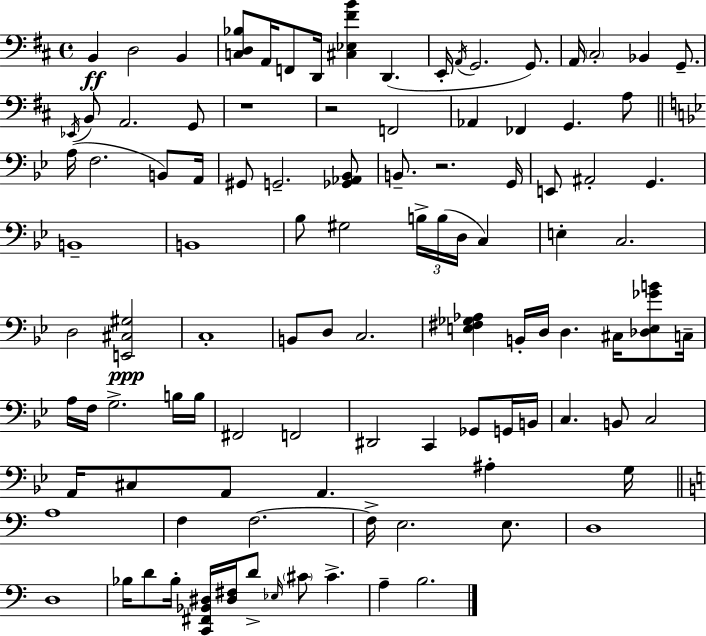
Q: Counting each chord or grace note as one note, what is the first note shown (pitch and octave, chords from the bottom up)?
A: B2